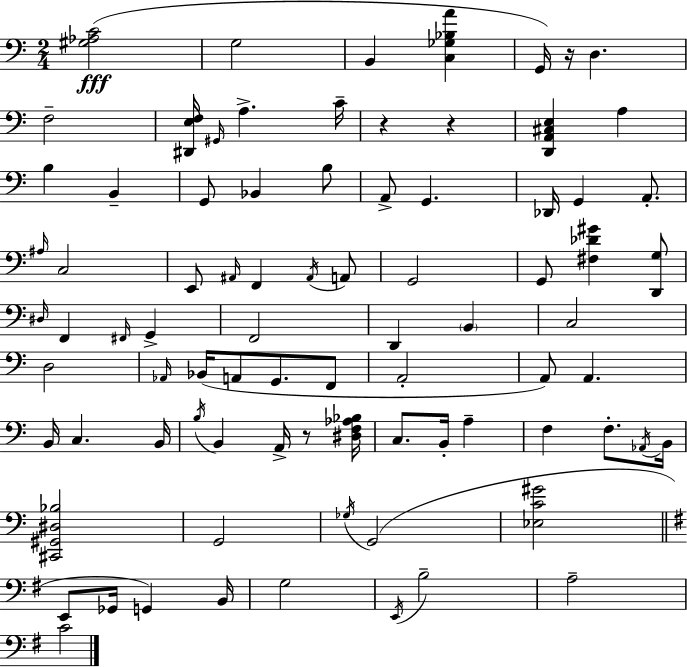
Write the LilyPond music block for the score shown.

{
  \clef bass
  \numericTimeSignature
  \time 2/4
  \key a \minor
  <gis aes c'>2(\fff | g2 | b,4 <c ges bes a'>4 | g,16) r16 d4. | \break f2-- | <dis, e f>16 \grace { gis,16 } a4.-> c'16-- | r4 r4 | <d, a, cis e>4 a4 | \break b4 b,4-- | g,8 bes,4 b8 | a,8-> g,4. | des,16 g,4 a,8.-. | \break \grace { ais16 } c2 | e,8 \grace { ais,16 } f,4 \acciaccatura { ais,16 } a,8 | g,2 | g,8 <fis des' gis'>4 <d, g>8 | \break \grace { dis16 } f,4 \grace { fis,16 } g,4-> | f,2 | d,4 \parenthesize b,4 | c2 | \break d2 | \grace { aes,16 } bes,16( a,8 g,8. f,8 | a,2-. | a,8) a,4. | \break b,16 c4. b,16 | \acciaccatura { b16 } b,4 a,16-> r8 <dis f aes bes>16 | c8. b,16-. a4-- | f4 f8.-. \acciaccatura { aes,16 } b,16 | \break <cis, gis, dis bes>2 | g,2 | \acciaccatura { ges16 } g,2( | <ees c' gis'>2 | \break \bar "||" \break \key g \major e,8 ges,16 g,4) b,16 | g2 | \acciaccatura { e,16 } b2-- | a2-- | \break c'2 | \bar "|."
}